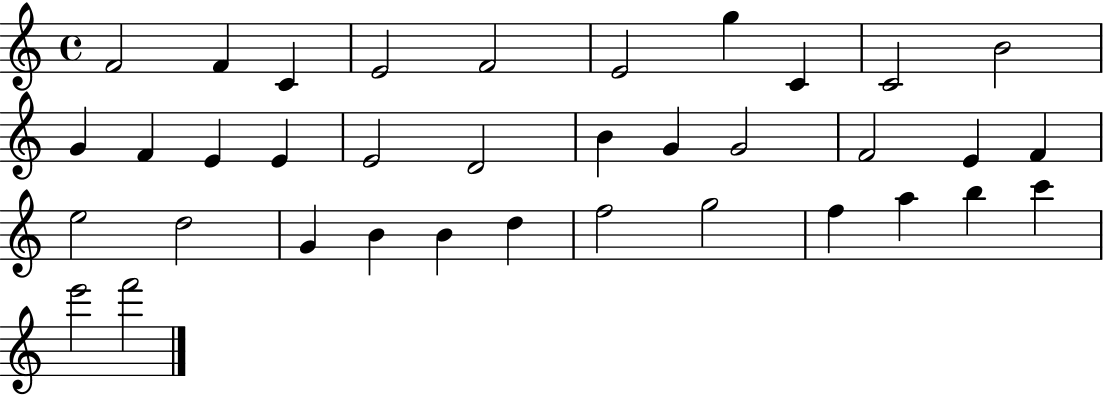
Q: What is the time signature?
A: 4/4